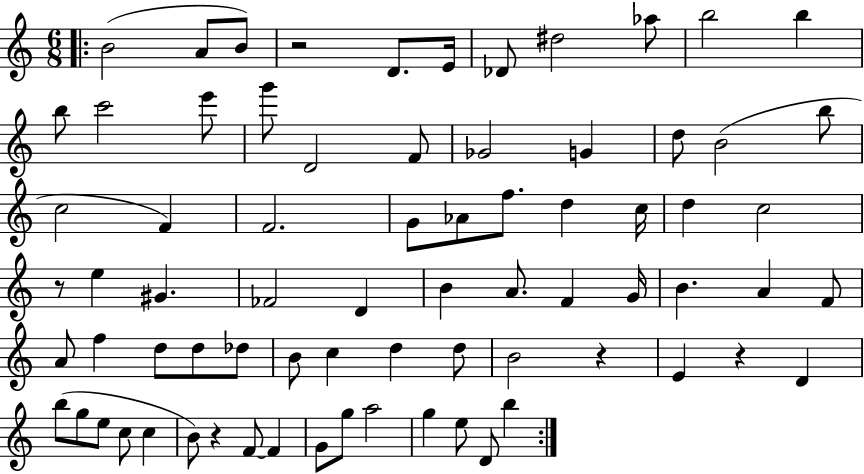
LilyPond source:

{
  \clef treble
  \numericTimeSignature
  \time 6/8
  \key c \major
  \repeat volta 2 { \bar ".|:" b'2( a'8 b'8) | r2 d'8. e'16 | des'8 dis''2 aes''8 | b''2 b''4 | \break b''8 c'''2 e'''8 | g'''8 d'2 f'8 | ges'2 g'4 | d''8 b'2( b''8 | \break c''2 f'4) | f'2. | g'8 aes'8 f''8. d''4 c''16 | d''4 c''2 | \break r8 e''4 gis'4. | fes'2 d'4 | b'4 a'8. f'4 g'16 | b'4. a'4 f'8 | \break a'8 f''4 d''8 d''8 des''8 | b'8 c''4 d''4 d''8 | b'2 r4 | e'4 r4 d'4 | \break b''8( g''8 e''8 c''8 c''4 | b'8) r4 f'8~ f'4 | g'8 g''8 a''2 | g''4 e''8 d'8 b''4 | \break }
}